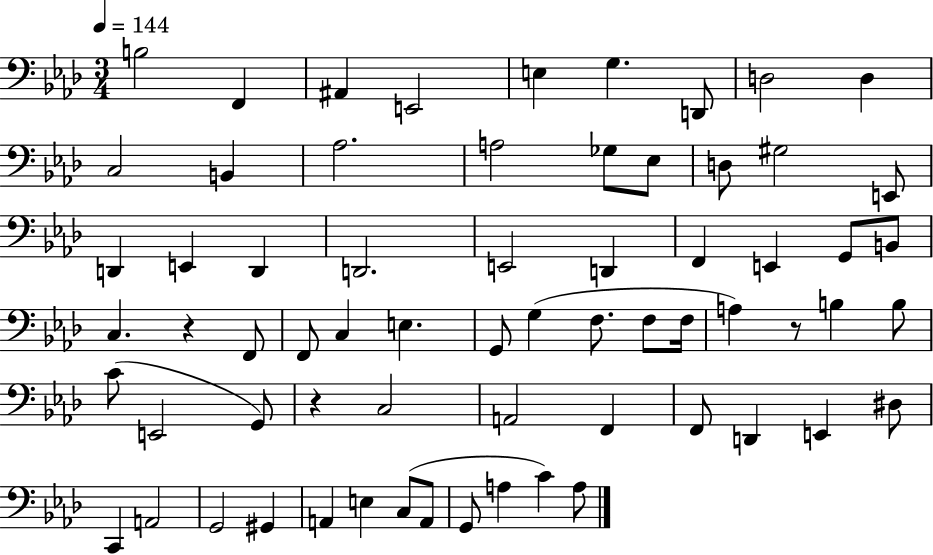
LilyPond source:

{
  \clef bass
  \numericTimeSignature
  \time 3/4
  \key aes \major
  \tempo 4 = 144
  b2 f,4 | ais,4 e,2 | e4 g4. d,8 | d2 d4 | \break c2 b,4 | aes2. | a2 ges8 ees8 | d8 gis2 e,8 | \break d,4 e,4 d,4 | d,2. | e,2 d,4 | f,4 e,4 g,8 b,8 | \break c4. r4 f,8 | f,8 c4 e4. | g,8 g4( f8. f8 f16 | a4) r8 b4 b8 | \break c'8( e,2 g,8) | r4 c2 | a,2 f,4 | f,8 d,4 e,4 dis8 | \break c,4 a,2 | g,2 gis,4 | a,4 e4 c8( a,8 | g,8 a4 c'4) a8 | \break \bar "|."
}